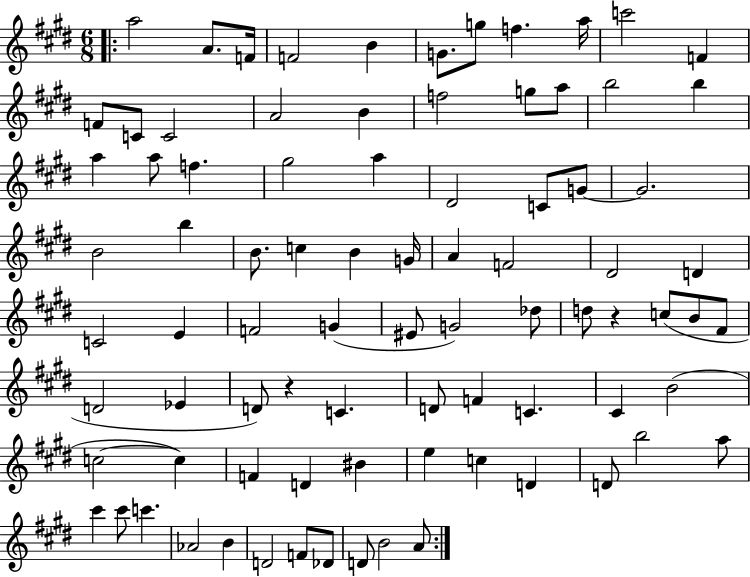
A5/h A4/e. F4/s F4/h B4/q G4/e. G5/e F5/q. A5/s C6/h F4/q F4/e C4/e C4/h A4/h B4/q F5/h G5/e A5/e B5/h B5/q A5/q A5/e F5/q. G#5/h A5/q D#4/h C4/e G4/e G4/h. B4/h B5/q B4/e. C5/q B4/q G4/s A4/q F4/h D#4/h D4/q C4/h E4/q F4/h G4/q E#4/e G4/h Db5/e D5/e R/q C5/e B4/e F#4/e D4/h Eb4/q D4/e R/q C4/q. D4/e F4/q C4/q. C#4/q B4/h C5/h C5/q F4/q D4/q B#4/q E5/q C5/q D4/q D4/e B5/h A5/e C#6/q C#6/e C6/q. Ab4/h B4/q D4/h F4/e Db4/e D4/e B4/h A4/e